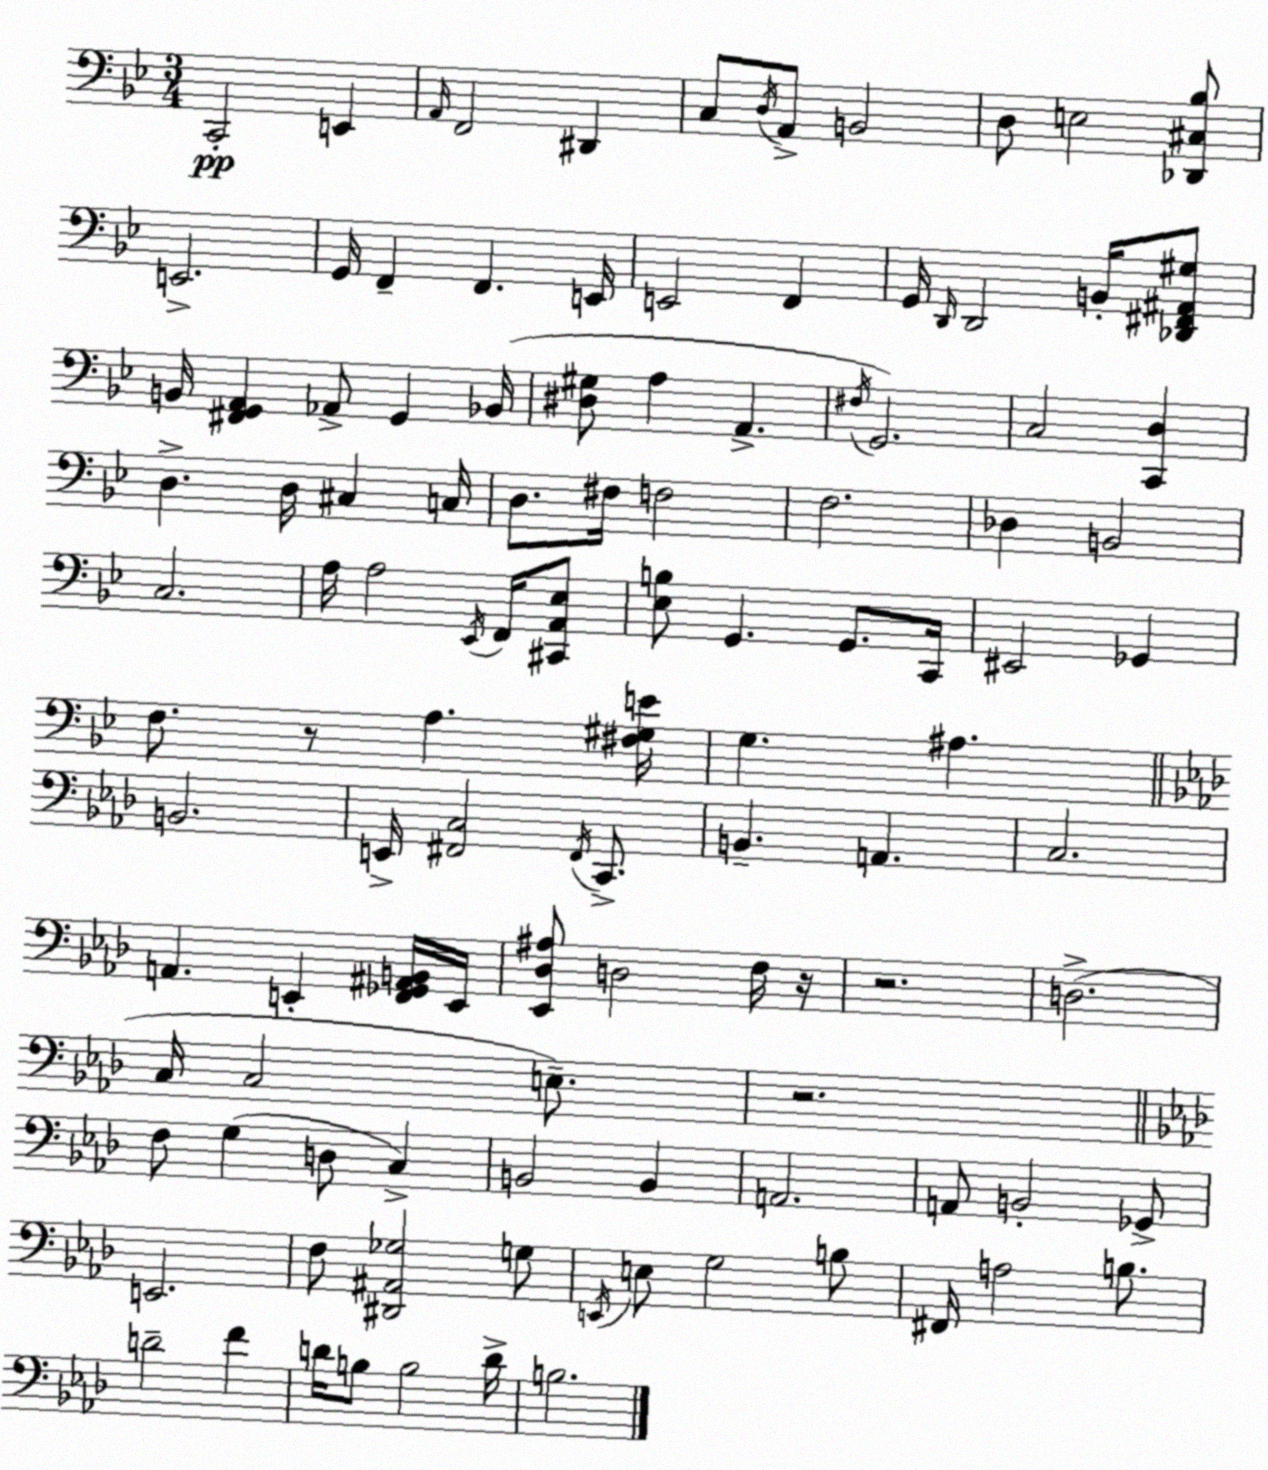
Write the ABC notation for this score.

X:1
T:
M:3/4
L:1/8
K:Bb clef=bass
!pp!.C,,4 =E,,2 | {A,,/2} F,,4 ^D,,2 | C, {/D,/2} !accent!A,, =B,,4 | D, =E,4 [_D,,^C,B,] |
!accent!=E,,6 | G,,/2 !tenuto!F,,2 F,,3 =E,,/2 | =E,,4 F,,2 | G,,/2 {D,,/2} D,,4 .=B,,/2 [_D,,^F,,^A,,^G,] |
=B,,/2 [^F,,G,,A,,]2 !accent!_A,, G,,2 (_B,,/2 | [^D,^G,] A,2 !accent!A,,3 | {/^F,/2} G,,6) | C,4 [C,,D,]2 |
!accent!D,3 D,/2 ^C,2 =C,/2 | D,3/2 ^F,/2 =F,4 | F,6 | _D,2 =B,,4 |
C,6 | A,/2 A,4 {/E,,/2} F,,/2 [^C,,A,,E,] | [E,=B,] G,,3 G,,3/2 C,,/2 | ^E,,4 _G,,2 |
F,3/2 z A,3 [^F,^G,=E]/2 | G,3 ^A,3 ||
K:Ab clef=bass
=B,,6 | !accent!=E,,/2 [^F,,C,]4 {/^F,,/2} !accent!C,,3/2 | !tenuto!=B,,3 =A,,3 | C,6 |
=A,,3 .=E,,2 [F,,_G,,^A,,=B,,]/2 =E,,/2 | [E,,D,^A,] =D,4 F,/2 z/2 | z6 | (!accent!=D,6 |
C,/2 C,4 !tenuto!=E,3/2) | z6 ||
K:Fm clef=bass
F, (G,2 =D, !accent!C,2) | =B,,4 =B,,2 | =A,,6 | =A,, .=B,,4 !accent!_G,, |
=E,,6 | F, [^D,,^A,,_G,]4 =G, | {/=E,,/2} =E, G,4 =B, | ^F,,/2 =A,4 =B,3/2 |
!tenuto!=D4 F2 | =D/2 =B, =B,4 !accent!=D/2 | =B,6 |]